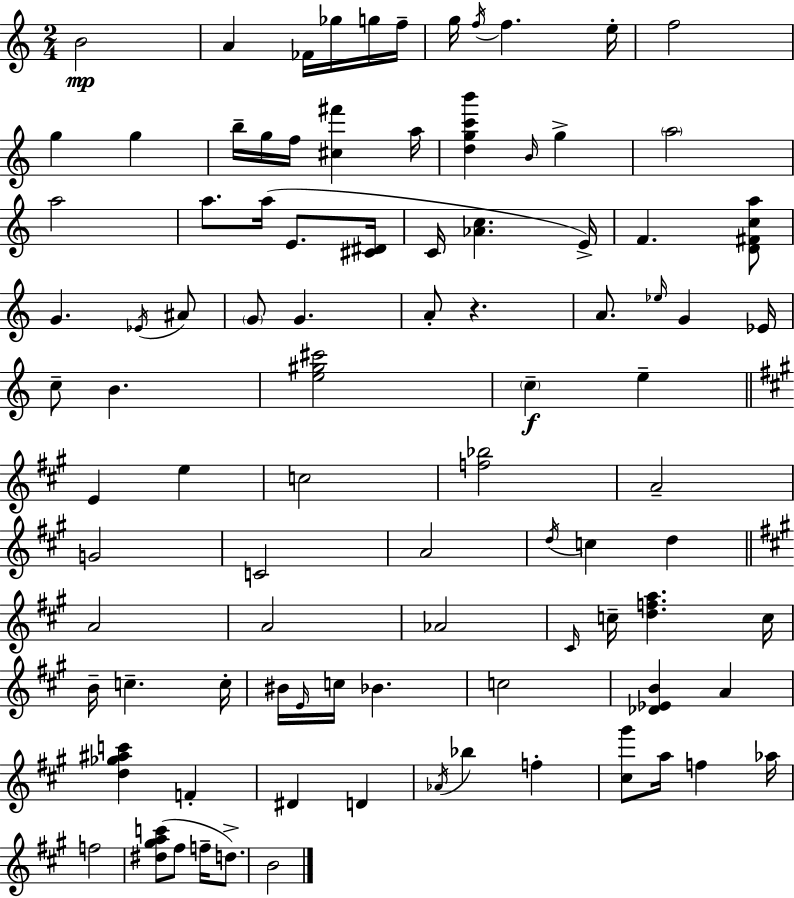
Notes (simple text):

B4/h A4/q Fb4/s Gb5/s G5/s F5/s G5/s {F5/s} F5/q. E5/s F5/h G5/q G5/q B5/s G5/s F5/s [C#5,F#6]/q A5/s [D5,G5,C6,B6]/q {B4/s} G5/q A5/h A5/h A5/e. A5/s E4/e. [C#4,D#4]/s C4/s [Ab4,C5]/q. E4/s F4/q. [D4,F#4,C5,A5]/e G4/q. {Eb4/s} A#4/e G4/e G4/q. A4/e R/q. A4/e. {Eb5/s} G4/q Eb4/s C5/e B4/q. [E5,G#5,C#6]/h C5/q E5/q E4/q E5/q C5/h [F5,Bb5]/h A4/h G4/h C4/h A4/h {D5/s} C5/q D5/q A4/h A4/h Ab4/h {C#4/s} C5/s [D5,F5,A5]/q. C5/s B4/s C5/q. C5/s B#4/s {E4/s} C5/s Bb4/q. C5/h [Db4,Eb4,B4]/q A4/q [D5,Gb5,A#5,C6]/q F4/q D#4/q D4/q {Ab4/s} Bb5/q F5/q [C#5,G#6]/e A5/s F5/q Ab5/s F5/h [D#5,G#5,A5,C6]/e F#5/e F5/s D5/e. B4/h